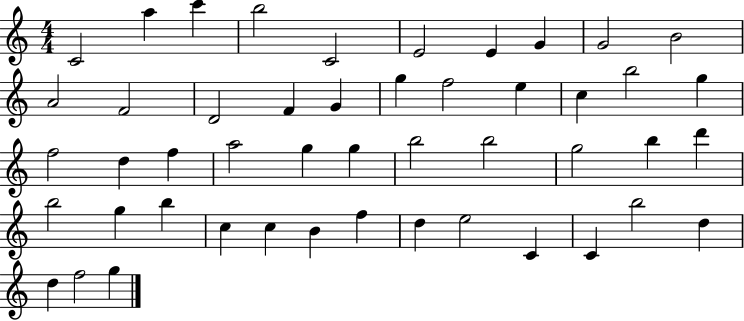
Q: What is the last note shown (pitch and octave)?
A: G5